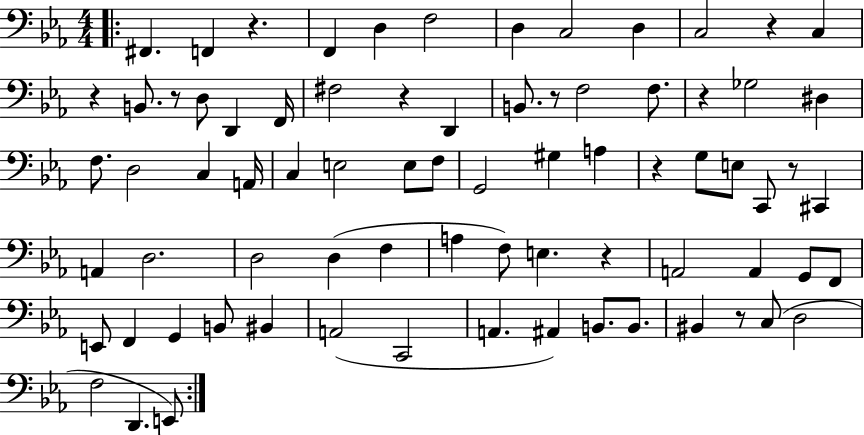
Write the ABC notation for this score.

X:1
T:
M:4/4
L:1/8
K:Eb clef=bass
|: ^F,,3 =F,,2 z3 | F,,2 D,2 F,4 | D,2 C,4 D,2 | C,4 z2 C,2 |
z2 =B,,3/2 z D, D,,2 F,,/2 | ^F,4 z2 D,,2 | =B,,3/2 z F,4 F,3/2 | z2 _G,4 ^D,2 |
F,3/2 D,4 C,2 =A,,/2 | C,2 =E,4 =E, F, | G,,4 ^G,2 =A,2 | z2 G, =E, C,, z ^C,,2 |
=A,,2 D,6 | D,4 (D,2 F,2 | =A,2 F,) =E,3 z2 | =A,,4 =A,,2 G,, F,, |
=E,, F,,2 G,,2 =B,, ^B,,2 | (=A,,4 C,,4 | =A,,3 ^A,,2) =B,,3/2 =B,,3/2 | ^B,,2 z (C, D,4 |
F,4 D,,3 =E,,) :|